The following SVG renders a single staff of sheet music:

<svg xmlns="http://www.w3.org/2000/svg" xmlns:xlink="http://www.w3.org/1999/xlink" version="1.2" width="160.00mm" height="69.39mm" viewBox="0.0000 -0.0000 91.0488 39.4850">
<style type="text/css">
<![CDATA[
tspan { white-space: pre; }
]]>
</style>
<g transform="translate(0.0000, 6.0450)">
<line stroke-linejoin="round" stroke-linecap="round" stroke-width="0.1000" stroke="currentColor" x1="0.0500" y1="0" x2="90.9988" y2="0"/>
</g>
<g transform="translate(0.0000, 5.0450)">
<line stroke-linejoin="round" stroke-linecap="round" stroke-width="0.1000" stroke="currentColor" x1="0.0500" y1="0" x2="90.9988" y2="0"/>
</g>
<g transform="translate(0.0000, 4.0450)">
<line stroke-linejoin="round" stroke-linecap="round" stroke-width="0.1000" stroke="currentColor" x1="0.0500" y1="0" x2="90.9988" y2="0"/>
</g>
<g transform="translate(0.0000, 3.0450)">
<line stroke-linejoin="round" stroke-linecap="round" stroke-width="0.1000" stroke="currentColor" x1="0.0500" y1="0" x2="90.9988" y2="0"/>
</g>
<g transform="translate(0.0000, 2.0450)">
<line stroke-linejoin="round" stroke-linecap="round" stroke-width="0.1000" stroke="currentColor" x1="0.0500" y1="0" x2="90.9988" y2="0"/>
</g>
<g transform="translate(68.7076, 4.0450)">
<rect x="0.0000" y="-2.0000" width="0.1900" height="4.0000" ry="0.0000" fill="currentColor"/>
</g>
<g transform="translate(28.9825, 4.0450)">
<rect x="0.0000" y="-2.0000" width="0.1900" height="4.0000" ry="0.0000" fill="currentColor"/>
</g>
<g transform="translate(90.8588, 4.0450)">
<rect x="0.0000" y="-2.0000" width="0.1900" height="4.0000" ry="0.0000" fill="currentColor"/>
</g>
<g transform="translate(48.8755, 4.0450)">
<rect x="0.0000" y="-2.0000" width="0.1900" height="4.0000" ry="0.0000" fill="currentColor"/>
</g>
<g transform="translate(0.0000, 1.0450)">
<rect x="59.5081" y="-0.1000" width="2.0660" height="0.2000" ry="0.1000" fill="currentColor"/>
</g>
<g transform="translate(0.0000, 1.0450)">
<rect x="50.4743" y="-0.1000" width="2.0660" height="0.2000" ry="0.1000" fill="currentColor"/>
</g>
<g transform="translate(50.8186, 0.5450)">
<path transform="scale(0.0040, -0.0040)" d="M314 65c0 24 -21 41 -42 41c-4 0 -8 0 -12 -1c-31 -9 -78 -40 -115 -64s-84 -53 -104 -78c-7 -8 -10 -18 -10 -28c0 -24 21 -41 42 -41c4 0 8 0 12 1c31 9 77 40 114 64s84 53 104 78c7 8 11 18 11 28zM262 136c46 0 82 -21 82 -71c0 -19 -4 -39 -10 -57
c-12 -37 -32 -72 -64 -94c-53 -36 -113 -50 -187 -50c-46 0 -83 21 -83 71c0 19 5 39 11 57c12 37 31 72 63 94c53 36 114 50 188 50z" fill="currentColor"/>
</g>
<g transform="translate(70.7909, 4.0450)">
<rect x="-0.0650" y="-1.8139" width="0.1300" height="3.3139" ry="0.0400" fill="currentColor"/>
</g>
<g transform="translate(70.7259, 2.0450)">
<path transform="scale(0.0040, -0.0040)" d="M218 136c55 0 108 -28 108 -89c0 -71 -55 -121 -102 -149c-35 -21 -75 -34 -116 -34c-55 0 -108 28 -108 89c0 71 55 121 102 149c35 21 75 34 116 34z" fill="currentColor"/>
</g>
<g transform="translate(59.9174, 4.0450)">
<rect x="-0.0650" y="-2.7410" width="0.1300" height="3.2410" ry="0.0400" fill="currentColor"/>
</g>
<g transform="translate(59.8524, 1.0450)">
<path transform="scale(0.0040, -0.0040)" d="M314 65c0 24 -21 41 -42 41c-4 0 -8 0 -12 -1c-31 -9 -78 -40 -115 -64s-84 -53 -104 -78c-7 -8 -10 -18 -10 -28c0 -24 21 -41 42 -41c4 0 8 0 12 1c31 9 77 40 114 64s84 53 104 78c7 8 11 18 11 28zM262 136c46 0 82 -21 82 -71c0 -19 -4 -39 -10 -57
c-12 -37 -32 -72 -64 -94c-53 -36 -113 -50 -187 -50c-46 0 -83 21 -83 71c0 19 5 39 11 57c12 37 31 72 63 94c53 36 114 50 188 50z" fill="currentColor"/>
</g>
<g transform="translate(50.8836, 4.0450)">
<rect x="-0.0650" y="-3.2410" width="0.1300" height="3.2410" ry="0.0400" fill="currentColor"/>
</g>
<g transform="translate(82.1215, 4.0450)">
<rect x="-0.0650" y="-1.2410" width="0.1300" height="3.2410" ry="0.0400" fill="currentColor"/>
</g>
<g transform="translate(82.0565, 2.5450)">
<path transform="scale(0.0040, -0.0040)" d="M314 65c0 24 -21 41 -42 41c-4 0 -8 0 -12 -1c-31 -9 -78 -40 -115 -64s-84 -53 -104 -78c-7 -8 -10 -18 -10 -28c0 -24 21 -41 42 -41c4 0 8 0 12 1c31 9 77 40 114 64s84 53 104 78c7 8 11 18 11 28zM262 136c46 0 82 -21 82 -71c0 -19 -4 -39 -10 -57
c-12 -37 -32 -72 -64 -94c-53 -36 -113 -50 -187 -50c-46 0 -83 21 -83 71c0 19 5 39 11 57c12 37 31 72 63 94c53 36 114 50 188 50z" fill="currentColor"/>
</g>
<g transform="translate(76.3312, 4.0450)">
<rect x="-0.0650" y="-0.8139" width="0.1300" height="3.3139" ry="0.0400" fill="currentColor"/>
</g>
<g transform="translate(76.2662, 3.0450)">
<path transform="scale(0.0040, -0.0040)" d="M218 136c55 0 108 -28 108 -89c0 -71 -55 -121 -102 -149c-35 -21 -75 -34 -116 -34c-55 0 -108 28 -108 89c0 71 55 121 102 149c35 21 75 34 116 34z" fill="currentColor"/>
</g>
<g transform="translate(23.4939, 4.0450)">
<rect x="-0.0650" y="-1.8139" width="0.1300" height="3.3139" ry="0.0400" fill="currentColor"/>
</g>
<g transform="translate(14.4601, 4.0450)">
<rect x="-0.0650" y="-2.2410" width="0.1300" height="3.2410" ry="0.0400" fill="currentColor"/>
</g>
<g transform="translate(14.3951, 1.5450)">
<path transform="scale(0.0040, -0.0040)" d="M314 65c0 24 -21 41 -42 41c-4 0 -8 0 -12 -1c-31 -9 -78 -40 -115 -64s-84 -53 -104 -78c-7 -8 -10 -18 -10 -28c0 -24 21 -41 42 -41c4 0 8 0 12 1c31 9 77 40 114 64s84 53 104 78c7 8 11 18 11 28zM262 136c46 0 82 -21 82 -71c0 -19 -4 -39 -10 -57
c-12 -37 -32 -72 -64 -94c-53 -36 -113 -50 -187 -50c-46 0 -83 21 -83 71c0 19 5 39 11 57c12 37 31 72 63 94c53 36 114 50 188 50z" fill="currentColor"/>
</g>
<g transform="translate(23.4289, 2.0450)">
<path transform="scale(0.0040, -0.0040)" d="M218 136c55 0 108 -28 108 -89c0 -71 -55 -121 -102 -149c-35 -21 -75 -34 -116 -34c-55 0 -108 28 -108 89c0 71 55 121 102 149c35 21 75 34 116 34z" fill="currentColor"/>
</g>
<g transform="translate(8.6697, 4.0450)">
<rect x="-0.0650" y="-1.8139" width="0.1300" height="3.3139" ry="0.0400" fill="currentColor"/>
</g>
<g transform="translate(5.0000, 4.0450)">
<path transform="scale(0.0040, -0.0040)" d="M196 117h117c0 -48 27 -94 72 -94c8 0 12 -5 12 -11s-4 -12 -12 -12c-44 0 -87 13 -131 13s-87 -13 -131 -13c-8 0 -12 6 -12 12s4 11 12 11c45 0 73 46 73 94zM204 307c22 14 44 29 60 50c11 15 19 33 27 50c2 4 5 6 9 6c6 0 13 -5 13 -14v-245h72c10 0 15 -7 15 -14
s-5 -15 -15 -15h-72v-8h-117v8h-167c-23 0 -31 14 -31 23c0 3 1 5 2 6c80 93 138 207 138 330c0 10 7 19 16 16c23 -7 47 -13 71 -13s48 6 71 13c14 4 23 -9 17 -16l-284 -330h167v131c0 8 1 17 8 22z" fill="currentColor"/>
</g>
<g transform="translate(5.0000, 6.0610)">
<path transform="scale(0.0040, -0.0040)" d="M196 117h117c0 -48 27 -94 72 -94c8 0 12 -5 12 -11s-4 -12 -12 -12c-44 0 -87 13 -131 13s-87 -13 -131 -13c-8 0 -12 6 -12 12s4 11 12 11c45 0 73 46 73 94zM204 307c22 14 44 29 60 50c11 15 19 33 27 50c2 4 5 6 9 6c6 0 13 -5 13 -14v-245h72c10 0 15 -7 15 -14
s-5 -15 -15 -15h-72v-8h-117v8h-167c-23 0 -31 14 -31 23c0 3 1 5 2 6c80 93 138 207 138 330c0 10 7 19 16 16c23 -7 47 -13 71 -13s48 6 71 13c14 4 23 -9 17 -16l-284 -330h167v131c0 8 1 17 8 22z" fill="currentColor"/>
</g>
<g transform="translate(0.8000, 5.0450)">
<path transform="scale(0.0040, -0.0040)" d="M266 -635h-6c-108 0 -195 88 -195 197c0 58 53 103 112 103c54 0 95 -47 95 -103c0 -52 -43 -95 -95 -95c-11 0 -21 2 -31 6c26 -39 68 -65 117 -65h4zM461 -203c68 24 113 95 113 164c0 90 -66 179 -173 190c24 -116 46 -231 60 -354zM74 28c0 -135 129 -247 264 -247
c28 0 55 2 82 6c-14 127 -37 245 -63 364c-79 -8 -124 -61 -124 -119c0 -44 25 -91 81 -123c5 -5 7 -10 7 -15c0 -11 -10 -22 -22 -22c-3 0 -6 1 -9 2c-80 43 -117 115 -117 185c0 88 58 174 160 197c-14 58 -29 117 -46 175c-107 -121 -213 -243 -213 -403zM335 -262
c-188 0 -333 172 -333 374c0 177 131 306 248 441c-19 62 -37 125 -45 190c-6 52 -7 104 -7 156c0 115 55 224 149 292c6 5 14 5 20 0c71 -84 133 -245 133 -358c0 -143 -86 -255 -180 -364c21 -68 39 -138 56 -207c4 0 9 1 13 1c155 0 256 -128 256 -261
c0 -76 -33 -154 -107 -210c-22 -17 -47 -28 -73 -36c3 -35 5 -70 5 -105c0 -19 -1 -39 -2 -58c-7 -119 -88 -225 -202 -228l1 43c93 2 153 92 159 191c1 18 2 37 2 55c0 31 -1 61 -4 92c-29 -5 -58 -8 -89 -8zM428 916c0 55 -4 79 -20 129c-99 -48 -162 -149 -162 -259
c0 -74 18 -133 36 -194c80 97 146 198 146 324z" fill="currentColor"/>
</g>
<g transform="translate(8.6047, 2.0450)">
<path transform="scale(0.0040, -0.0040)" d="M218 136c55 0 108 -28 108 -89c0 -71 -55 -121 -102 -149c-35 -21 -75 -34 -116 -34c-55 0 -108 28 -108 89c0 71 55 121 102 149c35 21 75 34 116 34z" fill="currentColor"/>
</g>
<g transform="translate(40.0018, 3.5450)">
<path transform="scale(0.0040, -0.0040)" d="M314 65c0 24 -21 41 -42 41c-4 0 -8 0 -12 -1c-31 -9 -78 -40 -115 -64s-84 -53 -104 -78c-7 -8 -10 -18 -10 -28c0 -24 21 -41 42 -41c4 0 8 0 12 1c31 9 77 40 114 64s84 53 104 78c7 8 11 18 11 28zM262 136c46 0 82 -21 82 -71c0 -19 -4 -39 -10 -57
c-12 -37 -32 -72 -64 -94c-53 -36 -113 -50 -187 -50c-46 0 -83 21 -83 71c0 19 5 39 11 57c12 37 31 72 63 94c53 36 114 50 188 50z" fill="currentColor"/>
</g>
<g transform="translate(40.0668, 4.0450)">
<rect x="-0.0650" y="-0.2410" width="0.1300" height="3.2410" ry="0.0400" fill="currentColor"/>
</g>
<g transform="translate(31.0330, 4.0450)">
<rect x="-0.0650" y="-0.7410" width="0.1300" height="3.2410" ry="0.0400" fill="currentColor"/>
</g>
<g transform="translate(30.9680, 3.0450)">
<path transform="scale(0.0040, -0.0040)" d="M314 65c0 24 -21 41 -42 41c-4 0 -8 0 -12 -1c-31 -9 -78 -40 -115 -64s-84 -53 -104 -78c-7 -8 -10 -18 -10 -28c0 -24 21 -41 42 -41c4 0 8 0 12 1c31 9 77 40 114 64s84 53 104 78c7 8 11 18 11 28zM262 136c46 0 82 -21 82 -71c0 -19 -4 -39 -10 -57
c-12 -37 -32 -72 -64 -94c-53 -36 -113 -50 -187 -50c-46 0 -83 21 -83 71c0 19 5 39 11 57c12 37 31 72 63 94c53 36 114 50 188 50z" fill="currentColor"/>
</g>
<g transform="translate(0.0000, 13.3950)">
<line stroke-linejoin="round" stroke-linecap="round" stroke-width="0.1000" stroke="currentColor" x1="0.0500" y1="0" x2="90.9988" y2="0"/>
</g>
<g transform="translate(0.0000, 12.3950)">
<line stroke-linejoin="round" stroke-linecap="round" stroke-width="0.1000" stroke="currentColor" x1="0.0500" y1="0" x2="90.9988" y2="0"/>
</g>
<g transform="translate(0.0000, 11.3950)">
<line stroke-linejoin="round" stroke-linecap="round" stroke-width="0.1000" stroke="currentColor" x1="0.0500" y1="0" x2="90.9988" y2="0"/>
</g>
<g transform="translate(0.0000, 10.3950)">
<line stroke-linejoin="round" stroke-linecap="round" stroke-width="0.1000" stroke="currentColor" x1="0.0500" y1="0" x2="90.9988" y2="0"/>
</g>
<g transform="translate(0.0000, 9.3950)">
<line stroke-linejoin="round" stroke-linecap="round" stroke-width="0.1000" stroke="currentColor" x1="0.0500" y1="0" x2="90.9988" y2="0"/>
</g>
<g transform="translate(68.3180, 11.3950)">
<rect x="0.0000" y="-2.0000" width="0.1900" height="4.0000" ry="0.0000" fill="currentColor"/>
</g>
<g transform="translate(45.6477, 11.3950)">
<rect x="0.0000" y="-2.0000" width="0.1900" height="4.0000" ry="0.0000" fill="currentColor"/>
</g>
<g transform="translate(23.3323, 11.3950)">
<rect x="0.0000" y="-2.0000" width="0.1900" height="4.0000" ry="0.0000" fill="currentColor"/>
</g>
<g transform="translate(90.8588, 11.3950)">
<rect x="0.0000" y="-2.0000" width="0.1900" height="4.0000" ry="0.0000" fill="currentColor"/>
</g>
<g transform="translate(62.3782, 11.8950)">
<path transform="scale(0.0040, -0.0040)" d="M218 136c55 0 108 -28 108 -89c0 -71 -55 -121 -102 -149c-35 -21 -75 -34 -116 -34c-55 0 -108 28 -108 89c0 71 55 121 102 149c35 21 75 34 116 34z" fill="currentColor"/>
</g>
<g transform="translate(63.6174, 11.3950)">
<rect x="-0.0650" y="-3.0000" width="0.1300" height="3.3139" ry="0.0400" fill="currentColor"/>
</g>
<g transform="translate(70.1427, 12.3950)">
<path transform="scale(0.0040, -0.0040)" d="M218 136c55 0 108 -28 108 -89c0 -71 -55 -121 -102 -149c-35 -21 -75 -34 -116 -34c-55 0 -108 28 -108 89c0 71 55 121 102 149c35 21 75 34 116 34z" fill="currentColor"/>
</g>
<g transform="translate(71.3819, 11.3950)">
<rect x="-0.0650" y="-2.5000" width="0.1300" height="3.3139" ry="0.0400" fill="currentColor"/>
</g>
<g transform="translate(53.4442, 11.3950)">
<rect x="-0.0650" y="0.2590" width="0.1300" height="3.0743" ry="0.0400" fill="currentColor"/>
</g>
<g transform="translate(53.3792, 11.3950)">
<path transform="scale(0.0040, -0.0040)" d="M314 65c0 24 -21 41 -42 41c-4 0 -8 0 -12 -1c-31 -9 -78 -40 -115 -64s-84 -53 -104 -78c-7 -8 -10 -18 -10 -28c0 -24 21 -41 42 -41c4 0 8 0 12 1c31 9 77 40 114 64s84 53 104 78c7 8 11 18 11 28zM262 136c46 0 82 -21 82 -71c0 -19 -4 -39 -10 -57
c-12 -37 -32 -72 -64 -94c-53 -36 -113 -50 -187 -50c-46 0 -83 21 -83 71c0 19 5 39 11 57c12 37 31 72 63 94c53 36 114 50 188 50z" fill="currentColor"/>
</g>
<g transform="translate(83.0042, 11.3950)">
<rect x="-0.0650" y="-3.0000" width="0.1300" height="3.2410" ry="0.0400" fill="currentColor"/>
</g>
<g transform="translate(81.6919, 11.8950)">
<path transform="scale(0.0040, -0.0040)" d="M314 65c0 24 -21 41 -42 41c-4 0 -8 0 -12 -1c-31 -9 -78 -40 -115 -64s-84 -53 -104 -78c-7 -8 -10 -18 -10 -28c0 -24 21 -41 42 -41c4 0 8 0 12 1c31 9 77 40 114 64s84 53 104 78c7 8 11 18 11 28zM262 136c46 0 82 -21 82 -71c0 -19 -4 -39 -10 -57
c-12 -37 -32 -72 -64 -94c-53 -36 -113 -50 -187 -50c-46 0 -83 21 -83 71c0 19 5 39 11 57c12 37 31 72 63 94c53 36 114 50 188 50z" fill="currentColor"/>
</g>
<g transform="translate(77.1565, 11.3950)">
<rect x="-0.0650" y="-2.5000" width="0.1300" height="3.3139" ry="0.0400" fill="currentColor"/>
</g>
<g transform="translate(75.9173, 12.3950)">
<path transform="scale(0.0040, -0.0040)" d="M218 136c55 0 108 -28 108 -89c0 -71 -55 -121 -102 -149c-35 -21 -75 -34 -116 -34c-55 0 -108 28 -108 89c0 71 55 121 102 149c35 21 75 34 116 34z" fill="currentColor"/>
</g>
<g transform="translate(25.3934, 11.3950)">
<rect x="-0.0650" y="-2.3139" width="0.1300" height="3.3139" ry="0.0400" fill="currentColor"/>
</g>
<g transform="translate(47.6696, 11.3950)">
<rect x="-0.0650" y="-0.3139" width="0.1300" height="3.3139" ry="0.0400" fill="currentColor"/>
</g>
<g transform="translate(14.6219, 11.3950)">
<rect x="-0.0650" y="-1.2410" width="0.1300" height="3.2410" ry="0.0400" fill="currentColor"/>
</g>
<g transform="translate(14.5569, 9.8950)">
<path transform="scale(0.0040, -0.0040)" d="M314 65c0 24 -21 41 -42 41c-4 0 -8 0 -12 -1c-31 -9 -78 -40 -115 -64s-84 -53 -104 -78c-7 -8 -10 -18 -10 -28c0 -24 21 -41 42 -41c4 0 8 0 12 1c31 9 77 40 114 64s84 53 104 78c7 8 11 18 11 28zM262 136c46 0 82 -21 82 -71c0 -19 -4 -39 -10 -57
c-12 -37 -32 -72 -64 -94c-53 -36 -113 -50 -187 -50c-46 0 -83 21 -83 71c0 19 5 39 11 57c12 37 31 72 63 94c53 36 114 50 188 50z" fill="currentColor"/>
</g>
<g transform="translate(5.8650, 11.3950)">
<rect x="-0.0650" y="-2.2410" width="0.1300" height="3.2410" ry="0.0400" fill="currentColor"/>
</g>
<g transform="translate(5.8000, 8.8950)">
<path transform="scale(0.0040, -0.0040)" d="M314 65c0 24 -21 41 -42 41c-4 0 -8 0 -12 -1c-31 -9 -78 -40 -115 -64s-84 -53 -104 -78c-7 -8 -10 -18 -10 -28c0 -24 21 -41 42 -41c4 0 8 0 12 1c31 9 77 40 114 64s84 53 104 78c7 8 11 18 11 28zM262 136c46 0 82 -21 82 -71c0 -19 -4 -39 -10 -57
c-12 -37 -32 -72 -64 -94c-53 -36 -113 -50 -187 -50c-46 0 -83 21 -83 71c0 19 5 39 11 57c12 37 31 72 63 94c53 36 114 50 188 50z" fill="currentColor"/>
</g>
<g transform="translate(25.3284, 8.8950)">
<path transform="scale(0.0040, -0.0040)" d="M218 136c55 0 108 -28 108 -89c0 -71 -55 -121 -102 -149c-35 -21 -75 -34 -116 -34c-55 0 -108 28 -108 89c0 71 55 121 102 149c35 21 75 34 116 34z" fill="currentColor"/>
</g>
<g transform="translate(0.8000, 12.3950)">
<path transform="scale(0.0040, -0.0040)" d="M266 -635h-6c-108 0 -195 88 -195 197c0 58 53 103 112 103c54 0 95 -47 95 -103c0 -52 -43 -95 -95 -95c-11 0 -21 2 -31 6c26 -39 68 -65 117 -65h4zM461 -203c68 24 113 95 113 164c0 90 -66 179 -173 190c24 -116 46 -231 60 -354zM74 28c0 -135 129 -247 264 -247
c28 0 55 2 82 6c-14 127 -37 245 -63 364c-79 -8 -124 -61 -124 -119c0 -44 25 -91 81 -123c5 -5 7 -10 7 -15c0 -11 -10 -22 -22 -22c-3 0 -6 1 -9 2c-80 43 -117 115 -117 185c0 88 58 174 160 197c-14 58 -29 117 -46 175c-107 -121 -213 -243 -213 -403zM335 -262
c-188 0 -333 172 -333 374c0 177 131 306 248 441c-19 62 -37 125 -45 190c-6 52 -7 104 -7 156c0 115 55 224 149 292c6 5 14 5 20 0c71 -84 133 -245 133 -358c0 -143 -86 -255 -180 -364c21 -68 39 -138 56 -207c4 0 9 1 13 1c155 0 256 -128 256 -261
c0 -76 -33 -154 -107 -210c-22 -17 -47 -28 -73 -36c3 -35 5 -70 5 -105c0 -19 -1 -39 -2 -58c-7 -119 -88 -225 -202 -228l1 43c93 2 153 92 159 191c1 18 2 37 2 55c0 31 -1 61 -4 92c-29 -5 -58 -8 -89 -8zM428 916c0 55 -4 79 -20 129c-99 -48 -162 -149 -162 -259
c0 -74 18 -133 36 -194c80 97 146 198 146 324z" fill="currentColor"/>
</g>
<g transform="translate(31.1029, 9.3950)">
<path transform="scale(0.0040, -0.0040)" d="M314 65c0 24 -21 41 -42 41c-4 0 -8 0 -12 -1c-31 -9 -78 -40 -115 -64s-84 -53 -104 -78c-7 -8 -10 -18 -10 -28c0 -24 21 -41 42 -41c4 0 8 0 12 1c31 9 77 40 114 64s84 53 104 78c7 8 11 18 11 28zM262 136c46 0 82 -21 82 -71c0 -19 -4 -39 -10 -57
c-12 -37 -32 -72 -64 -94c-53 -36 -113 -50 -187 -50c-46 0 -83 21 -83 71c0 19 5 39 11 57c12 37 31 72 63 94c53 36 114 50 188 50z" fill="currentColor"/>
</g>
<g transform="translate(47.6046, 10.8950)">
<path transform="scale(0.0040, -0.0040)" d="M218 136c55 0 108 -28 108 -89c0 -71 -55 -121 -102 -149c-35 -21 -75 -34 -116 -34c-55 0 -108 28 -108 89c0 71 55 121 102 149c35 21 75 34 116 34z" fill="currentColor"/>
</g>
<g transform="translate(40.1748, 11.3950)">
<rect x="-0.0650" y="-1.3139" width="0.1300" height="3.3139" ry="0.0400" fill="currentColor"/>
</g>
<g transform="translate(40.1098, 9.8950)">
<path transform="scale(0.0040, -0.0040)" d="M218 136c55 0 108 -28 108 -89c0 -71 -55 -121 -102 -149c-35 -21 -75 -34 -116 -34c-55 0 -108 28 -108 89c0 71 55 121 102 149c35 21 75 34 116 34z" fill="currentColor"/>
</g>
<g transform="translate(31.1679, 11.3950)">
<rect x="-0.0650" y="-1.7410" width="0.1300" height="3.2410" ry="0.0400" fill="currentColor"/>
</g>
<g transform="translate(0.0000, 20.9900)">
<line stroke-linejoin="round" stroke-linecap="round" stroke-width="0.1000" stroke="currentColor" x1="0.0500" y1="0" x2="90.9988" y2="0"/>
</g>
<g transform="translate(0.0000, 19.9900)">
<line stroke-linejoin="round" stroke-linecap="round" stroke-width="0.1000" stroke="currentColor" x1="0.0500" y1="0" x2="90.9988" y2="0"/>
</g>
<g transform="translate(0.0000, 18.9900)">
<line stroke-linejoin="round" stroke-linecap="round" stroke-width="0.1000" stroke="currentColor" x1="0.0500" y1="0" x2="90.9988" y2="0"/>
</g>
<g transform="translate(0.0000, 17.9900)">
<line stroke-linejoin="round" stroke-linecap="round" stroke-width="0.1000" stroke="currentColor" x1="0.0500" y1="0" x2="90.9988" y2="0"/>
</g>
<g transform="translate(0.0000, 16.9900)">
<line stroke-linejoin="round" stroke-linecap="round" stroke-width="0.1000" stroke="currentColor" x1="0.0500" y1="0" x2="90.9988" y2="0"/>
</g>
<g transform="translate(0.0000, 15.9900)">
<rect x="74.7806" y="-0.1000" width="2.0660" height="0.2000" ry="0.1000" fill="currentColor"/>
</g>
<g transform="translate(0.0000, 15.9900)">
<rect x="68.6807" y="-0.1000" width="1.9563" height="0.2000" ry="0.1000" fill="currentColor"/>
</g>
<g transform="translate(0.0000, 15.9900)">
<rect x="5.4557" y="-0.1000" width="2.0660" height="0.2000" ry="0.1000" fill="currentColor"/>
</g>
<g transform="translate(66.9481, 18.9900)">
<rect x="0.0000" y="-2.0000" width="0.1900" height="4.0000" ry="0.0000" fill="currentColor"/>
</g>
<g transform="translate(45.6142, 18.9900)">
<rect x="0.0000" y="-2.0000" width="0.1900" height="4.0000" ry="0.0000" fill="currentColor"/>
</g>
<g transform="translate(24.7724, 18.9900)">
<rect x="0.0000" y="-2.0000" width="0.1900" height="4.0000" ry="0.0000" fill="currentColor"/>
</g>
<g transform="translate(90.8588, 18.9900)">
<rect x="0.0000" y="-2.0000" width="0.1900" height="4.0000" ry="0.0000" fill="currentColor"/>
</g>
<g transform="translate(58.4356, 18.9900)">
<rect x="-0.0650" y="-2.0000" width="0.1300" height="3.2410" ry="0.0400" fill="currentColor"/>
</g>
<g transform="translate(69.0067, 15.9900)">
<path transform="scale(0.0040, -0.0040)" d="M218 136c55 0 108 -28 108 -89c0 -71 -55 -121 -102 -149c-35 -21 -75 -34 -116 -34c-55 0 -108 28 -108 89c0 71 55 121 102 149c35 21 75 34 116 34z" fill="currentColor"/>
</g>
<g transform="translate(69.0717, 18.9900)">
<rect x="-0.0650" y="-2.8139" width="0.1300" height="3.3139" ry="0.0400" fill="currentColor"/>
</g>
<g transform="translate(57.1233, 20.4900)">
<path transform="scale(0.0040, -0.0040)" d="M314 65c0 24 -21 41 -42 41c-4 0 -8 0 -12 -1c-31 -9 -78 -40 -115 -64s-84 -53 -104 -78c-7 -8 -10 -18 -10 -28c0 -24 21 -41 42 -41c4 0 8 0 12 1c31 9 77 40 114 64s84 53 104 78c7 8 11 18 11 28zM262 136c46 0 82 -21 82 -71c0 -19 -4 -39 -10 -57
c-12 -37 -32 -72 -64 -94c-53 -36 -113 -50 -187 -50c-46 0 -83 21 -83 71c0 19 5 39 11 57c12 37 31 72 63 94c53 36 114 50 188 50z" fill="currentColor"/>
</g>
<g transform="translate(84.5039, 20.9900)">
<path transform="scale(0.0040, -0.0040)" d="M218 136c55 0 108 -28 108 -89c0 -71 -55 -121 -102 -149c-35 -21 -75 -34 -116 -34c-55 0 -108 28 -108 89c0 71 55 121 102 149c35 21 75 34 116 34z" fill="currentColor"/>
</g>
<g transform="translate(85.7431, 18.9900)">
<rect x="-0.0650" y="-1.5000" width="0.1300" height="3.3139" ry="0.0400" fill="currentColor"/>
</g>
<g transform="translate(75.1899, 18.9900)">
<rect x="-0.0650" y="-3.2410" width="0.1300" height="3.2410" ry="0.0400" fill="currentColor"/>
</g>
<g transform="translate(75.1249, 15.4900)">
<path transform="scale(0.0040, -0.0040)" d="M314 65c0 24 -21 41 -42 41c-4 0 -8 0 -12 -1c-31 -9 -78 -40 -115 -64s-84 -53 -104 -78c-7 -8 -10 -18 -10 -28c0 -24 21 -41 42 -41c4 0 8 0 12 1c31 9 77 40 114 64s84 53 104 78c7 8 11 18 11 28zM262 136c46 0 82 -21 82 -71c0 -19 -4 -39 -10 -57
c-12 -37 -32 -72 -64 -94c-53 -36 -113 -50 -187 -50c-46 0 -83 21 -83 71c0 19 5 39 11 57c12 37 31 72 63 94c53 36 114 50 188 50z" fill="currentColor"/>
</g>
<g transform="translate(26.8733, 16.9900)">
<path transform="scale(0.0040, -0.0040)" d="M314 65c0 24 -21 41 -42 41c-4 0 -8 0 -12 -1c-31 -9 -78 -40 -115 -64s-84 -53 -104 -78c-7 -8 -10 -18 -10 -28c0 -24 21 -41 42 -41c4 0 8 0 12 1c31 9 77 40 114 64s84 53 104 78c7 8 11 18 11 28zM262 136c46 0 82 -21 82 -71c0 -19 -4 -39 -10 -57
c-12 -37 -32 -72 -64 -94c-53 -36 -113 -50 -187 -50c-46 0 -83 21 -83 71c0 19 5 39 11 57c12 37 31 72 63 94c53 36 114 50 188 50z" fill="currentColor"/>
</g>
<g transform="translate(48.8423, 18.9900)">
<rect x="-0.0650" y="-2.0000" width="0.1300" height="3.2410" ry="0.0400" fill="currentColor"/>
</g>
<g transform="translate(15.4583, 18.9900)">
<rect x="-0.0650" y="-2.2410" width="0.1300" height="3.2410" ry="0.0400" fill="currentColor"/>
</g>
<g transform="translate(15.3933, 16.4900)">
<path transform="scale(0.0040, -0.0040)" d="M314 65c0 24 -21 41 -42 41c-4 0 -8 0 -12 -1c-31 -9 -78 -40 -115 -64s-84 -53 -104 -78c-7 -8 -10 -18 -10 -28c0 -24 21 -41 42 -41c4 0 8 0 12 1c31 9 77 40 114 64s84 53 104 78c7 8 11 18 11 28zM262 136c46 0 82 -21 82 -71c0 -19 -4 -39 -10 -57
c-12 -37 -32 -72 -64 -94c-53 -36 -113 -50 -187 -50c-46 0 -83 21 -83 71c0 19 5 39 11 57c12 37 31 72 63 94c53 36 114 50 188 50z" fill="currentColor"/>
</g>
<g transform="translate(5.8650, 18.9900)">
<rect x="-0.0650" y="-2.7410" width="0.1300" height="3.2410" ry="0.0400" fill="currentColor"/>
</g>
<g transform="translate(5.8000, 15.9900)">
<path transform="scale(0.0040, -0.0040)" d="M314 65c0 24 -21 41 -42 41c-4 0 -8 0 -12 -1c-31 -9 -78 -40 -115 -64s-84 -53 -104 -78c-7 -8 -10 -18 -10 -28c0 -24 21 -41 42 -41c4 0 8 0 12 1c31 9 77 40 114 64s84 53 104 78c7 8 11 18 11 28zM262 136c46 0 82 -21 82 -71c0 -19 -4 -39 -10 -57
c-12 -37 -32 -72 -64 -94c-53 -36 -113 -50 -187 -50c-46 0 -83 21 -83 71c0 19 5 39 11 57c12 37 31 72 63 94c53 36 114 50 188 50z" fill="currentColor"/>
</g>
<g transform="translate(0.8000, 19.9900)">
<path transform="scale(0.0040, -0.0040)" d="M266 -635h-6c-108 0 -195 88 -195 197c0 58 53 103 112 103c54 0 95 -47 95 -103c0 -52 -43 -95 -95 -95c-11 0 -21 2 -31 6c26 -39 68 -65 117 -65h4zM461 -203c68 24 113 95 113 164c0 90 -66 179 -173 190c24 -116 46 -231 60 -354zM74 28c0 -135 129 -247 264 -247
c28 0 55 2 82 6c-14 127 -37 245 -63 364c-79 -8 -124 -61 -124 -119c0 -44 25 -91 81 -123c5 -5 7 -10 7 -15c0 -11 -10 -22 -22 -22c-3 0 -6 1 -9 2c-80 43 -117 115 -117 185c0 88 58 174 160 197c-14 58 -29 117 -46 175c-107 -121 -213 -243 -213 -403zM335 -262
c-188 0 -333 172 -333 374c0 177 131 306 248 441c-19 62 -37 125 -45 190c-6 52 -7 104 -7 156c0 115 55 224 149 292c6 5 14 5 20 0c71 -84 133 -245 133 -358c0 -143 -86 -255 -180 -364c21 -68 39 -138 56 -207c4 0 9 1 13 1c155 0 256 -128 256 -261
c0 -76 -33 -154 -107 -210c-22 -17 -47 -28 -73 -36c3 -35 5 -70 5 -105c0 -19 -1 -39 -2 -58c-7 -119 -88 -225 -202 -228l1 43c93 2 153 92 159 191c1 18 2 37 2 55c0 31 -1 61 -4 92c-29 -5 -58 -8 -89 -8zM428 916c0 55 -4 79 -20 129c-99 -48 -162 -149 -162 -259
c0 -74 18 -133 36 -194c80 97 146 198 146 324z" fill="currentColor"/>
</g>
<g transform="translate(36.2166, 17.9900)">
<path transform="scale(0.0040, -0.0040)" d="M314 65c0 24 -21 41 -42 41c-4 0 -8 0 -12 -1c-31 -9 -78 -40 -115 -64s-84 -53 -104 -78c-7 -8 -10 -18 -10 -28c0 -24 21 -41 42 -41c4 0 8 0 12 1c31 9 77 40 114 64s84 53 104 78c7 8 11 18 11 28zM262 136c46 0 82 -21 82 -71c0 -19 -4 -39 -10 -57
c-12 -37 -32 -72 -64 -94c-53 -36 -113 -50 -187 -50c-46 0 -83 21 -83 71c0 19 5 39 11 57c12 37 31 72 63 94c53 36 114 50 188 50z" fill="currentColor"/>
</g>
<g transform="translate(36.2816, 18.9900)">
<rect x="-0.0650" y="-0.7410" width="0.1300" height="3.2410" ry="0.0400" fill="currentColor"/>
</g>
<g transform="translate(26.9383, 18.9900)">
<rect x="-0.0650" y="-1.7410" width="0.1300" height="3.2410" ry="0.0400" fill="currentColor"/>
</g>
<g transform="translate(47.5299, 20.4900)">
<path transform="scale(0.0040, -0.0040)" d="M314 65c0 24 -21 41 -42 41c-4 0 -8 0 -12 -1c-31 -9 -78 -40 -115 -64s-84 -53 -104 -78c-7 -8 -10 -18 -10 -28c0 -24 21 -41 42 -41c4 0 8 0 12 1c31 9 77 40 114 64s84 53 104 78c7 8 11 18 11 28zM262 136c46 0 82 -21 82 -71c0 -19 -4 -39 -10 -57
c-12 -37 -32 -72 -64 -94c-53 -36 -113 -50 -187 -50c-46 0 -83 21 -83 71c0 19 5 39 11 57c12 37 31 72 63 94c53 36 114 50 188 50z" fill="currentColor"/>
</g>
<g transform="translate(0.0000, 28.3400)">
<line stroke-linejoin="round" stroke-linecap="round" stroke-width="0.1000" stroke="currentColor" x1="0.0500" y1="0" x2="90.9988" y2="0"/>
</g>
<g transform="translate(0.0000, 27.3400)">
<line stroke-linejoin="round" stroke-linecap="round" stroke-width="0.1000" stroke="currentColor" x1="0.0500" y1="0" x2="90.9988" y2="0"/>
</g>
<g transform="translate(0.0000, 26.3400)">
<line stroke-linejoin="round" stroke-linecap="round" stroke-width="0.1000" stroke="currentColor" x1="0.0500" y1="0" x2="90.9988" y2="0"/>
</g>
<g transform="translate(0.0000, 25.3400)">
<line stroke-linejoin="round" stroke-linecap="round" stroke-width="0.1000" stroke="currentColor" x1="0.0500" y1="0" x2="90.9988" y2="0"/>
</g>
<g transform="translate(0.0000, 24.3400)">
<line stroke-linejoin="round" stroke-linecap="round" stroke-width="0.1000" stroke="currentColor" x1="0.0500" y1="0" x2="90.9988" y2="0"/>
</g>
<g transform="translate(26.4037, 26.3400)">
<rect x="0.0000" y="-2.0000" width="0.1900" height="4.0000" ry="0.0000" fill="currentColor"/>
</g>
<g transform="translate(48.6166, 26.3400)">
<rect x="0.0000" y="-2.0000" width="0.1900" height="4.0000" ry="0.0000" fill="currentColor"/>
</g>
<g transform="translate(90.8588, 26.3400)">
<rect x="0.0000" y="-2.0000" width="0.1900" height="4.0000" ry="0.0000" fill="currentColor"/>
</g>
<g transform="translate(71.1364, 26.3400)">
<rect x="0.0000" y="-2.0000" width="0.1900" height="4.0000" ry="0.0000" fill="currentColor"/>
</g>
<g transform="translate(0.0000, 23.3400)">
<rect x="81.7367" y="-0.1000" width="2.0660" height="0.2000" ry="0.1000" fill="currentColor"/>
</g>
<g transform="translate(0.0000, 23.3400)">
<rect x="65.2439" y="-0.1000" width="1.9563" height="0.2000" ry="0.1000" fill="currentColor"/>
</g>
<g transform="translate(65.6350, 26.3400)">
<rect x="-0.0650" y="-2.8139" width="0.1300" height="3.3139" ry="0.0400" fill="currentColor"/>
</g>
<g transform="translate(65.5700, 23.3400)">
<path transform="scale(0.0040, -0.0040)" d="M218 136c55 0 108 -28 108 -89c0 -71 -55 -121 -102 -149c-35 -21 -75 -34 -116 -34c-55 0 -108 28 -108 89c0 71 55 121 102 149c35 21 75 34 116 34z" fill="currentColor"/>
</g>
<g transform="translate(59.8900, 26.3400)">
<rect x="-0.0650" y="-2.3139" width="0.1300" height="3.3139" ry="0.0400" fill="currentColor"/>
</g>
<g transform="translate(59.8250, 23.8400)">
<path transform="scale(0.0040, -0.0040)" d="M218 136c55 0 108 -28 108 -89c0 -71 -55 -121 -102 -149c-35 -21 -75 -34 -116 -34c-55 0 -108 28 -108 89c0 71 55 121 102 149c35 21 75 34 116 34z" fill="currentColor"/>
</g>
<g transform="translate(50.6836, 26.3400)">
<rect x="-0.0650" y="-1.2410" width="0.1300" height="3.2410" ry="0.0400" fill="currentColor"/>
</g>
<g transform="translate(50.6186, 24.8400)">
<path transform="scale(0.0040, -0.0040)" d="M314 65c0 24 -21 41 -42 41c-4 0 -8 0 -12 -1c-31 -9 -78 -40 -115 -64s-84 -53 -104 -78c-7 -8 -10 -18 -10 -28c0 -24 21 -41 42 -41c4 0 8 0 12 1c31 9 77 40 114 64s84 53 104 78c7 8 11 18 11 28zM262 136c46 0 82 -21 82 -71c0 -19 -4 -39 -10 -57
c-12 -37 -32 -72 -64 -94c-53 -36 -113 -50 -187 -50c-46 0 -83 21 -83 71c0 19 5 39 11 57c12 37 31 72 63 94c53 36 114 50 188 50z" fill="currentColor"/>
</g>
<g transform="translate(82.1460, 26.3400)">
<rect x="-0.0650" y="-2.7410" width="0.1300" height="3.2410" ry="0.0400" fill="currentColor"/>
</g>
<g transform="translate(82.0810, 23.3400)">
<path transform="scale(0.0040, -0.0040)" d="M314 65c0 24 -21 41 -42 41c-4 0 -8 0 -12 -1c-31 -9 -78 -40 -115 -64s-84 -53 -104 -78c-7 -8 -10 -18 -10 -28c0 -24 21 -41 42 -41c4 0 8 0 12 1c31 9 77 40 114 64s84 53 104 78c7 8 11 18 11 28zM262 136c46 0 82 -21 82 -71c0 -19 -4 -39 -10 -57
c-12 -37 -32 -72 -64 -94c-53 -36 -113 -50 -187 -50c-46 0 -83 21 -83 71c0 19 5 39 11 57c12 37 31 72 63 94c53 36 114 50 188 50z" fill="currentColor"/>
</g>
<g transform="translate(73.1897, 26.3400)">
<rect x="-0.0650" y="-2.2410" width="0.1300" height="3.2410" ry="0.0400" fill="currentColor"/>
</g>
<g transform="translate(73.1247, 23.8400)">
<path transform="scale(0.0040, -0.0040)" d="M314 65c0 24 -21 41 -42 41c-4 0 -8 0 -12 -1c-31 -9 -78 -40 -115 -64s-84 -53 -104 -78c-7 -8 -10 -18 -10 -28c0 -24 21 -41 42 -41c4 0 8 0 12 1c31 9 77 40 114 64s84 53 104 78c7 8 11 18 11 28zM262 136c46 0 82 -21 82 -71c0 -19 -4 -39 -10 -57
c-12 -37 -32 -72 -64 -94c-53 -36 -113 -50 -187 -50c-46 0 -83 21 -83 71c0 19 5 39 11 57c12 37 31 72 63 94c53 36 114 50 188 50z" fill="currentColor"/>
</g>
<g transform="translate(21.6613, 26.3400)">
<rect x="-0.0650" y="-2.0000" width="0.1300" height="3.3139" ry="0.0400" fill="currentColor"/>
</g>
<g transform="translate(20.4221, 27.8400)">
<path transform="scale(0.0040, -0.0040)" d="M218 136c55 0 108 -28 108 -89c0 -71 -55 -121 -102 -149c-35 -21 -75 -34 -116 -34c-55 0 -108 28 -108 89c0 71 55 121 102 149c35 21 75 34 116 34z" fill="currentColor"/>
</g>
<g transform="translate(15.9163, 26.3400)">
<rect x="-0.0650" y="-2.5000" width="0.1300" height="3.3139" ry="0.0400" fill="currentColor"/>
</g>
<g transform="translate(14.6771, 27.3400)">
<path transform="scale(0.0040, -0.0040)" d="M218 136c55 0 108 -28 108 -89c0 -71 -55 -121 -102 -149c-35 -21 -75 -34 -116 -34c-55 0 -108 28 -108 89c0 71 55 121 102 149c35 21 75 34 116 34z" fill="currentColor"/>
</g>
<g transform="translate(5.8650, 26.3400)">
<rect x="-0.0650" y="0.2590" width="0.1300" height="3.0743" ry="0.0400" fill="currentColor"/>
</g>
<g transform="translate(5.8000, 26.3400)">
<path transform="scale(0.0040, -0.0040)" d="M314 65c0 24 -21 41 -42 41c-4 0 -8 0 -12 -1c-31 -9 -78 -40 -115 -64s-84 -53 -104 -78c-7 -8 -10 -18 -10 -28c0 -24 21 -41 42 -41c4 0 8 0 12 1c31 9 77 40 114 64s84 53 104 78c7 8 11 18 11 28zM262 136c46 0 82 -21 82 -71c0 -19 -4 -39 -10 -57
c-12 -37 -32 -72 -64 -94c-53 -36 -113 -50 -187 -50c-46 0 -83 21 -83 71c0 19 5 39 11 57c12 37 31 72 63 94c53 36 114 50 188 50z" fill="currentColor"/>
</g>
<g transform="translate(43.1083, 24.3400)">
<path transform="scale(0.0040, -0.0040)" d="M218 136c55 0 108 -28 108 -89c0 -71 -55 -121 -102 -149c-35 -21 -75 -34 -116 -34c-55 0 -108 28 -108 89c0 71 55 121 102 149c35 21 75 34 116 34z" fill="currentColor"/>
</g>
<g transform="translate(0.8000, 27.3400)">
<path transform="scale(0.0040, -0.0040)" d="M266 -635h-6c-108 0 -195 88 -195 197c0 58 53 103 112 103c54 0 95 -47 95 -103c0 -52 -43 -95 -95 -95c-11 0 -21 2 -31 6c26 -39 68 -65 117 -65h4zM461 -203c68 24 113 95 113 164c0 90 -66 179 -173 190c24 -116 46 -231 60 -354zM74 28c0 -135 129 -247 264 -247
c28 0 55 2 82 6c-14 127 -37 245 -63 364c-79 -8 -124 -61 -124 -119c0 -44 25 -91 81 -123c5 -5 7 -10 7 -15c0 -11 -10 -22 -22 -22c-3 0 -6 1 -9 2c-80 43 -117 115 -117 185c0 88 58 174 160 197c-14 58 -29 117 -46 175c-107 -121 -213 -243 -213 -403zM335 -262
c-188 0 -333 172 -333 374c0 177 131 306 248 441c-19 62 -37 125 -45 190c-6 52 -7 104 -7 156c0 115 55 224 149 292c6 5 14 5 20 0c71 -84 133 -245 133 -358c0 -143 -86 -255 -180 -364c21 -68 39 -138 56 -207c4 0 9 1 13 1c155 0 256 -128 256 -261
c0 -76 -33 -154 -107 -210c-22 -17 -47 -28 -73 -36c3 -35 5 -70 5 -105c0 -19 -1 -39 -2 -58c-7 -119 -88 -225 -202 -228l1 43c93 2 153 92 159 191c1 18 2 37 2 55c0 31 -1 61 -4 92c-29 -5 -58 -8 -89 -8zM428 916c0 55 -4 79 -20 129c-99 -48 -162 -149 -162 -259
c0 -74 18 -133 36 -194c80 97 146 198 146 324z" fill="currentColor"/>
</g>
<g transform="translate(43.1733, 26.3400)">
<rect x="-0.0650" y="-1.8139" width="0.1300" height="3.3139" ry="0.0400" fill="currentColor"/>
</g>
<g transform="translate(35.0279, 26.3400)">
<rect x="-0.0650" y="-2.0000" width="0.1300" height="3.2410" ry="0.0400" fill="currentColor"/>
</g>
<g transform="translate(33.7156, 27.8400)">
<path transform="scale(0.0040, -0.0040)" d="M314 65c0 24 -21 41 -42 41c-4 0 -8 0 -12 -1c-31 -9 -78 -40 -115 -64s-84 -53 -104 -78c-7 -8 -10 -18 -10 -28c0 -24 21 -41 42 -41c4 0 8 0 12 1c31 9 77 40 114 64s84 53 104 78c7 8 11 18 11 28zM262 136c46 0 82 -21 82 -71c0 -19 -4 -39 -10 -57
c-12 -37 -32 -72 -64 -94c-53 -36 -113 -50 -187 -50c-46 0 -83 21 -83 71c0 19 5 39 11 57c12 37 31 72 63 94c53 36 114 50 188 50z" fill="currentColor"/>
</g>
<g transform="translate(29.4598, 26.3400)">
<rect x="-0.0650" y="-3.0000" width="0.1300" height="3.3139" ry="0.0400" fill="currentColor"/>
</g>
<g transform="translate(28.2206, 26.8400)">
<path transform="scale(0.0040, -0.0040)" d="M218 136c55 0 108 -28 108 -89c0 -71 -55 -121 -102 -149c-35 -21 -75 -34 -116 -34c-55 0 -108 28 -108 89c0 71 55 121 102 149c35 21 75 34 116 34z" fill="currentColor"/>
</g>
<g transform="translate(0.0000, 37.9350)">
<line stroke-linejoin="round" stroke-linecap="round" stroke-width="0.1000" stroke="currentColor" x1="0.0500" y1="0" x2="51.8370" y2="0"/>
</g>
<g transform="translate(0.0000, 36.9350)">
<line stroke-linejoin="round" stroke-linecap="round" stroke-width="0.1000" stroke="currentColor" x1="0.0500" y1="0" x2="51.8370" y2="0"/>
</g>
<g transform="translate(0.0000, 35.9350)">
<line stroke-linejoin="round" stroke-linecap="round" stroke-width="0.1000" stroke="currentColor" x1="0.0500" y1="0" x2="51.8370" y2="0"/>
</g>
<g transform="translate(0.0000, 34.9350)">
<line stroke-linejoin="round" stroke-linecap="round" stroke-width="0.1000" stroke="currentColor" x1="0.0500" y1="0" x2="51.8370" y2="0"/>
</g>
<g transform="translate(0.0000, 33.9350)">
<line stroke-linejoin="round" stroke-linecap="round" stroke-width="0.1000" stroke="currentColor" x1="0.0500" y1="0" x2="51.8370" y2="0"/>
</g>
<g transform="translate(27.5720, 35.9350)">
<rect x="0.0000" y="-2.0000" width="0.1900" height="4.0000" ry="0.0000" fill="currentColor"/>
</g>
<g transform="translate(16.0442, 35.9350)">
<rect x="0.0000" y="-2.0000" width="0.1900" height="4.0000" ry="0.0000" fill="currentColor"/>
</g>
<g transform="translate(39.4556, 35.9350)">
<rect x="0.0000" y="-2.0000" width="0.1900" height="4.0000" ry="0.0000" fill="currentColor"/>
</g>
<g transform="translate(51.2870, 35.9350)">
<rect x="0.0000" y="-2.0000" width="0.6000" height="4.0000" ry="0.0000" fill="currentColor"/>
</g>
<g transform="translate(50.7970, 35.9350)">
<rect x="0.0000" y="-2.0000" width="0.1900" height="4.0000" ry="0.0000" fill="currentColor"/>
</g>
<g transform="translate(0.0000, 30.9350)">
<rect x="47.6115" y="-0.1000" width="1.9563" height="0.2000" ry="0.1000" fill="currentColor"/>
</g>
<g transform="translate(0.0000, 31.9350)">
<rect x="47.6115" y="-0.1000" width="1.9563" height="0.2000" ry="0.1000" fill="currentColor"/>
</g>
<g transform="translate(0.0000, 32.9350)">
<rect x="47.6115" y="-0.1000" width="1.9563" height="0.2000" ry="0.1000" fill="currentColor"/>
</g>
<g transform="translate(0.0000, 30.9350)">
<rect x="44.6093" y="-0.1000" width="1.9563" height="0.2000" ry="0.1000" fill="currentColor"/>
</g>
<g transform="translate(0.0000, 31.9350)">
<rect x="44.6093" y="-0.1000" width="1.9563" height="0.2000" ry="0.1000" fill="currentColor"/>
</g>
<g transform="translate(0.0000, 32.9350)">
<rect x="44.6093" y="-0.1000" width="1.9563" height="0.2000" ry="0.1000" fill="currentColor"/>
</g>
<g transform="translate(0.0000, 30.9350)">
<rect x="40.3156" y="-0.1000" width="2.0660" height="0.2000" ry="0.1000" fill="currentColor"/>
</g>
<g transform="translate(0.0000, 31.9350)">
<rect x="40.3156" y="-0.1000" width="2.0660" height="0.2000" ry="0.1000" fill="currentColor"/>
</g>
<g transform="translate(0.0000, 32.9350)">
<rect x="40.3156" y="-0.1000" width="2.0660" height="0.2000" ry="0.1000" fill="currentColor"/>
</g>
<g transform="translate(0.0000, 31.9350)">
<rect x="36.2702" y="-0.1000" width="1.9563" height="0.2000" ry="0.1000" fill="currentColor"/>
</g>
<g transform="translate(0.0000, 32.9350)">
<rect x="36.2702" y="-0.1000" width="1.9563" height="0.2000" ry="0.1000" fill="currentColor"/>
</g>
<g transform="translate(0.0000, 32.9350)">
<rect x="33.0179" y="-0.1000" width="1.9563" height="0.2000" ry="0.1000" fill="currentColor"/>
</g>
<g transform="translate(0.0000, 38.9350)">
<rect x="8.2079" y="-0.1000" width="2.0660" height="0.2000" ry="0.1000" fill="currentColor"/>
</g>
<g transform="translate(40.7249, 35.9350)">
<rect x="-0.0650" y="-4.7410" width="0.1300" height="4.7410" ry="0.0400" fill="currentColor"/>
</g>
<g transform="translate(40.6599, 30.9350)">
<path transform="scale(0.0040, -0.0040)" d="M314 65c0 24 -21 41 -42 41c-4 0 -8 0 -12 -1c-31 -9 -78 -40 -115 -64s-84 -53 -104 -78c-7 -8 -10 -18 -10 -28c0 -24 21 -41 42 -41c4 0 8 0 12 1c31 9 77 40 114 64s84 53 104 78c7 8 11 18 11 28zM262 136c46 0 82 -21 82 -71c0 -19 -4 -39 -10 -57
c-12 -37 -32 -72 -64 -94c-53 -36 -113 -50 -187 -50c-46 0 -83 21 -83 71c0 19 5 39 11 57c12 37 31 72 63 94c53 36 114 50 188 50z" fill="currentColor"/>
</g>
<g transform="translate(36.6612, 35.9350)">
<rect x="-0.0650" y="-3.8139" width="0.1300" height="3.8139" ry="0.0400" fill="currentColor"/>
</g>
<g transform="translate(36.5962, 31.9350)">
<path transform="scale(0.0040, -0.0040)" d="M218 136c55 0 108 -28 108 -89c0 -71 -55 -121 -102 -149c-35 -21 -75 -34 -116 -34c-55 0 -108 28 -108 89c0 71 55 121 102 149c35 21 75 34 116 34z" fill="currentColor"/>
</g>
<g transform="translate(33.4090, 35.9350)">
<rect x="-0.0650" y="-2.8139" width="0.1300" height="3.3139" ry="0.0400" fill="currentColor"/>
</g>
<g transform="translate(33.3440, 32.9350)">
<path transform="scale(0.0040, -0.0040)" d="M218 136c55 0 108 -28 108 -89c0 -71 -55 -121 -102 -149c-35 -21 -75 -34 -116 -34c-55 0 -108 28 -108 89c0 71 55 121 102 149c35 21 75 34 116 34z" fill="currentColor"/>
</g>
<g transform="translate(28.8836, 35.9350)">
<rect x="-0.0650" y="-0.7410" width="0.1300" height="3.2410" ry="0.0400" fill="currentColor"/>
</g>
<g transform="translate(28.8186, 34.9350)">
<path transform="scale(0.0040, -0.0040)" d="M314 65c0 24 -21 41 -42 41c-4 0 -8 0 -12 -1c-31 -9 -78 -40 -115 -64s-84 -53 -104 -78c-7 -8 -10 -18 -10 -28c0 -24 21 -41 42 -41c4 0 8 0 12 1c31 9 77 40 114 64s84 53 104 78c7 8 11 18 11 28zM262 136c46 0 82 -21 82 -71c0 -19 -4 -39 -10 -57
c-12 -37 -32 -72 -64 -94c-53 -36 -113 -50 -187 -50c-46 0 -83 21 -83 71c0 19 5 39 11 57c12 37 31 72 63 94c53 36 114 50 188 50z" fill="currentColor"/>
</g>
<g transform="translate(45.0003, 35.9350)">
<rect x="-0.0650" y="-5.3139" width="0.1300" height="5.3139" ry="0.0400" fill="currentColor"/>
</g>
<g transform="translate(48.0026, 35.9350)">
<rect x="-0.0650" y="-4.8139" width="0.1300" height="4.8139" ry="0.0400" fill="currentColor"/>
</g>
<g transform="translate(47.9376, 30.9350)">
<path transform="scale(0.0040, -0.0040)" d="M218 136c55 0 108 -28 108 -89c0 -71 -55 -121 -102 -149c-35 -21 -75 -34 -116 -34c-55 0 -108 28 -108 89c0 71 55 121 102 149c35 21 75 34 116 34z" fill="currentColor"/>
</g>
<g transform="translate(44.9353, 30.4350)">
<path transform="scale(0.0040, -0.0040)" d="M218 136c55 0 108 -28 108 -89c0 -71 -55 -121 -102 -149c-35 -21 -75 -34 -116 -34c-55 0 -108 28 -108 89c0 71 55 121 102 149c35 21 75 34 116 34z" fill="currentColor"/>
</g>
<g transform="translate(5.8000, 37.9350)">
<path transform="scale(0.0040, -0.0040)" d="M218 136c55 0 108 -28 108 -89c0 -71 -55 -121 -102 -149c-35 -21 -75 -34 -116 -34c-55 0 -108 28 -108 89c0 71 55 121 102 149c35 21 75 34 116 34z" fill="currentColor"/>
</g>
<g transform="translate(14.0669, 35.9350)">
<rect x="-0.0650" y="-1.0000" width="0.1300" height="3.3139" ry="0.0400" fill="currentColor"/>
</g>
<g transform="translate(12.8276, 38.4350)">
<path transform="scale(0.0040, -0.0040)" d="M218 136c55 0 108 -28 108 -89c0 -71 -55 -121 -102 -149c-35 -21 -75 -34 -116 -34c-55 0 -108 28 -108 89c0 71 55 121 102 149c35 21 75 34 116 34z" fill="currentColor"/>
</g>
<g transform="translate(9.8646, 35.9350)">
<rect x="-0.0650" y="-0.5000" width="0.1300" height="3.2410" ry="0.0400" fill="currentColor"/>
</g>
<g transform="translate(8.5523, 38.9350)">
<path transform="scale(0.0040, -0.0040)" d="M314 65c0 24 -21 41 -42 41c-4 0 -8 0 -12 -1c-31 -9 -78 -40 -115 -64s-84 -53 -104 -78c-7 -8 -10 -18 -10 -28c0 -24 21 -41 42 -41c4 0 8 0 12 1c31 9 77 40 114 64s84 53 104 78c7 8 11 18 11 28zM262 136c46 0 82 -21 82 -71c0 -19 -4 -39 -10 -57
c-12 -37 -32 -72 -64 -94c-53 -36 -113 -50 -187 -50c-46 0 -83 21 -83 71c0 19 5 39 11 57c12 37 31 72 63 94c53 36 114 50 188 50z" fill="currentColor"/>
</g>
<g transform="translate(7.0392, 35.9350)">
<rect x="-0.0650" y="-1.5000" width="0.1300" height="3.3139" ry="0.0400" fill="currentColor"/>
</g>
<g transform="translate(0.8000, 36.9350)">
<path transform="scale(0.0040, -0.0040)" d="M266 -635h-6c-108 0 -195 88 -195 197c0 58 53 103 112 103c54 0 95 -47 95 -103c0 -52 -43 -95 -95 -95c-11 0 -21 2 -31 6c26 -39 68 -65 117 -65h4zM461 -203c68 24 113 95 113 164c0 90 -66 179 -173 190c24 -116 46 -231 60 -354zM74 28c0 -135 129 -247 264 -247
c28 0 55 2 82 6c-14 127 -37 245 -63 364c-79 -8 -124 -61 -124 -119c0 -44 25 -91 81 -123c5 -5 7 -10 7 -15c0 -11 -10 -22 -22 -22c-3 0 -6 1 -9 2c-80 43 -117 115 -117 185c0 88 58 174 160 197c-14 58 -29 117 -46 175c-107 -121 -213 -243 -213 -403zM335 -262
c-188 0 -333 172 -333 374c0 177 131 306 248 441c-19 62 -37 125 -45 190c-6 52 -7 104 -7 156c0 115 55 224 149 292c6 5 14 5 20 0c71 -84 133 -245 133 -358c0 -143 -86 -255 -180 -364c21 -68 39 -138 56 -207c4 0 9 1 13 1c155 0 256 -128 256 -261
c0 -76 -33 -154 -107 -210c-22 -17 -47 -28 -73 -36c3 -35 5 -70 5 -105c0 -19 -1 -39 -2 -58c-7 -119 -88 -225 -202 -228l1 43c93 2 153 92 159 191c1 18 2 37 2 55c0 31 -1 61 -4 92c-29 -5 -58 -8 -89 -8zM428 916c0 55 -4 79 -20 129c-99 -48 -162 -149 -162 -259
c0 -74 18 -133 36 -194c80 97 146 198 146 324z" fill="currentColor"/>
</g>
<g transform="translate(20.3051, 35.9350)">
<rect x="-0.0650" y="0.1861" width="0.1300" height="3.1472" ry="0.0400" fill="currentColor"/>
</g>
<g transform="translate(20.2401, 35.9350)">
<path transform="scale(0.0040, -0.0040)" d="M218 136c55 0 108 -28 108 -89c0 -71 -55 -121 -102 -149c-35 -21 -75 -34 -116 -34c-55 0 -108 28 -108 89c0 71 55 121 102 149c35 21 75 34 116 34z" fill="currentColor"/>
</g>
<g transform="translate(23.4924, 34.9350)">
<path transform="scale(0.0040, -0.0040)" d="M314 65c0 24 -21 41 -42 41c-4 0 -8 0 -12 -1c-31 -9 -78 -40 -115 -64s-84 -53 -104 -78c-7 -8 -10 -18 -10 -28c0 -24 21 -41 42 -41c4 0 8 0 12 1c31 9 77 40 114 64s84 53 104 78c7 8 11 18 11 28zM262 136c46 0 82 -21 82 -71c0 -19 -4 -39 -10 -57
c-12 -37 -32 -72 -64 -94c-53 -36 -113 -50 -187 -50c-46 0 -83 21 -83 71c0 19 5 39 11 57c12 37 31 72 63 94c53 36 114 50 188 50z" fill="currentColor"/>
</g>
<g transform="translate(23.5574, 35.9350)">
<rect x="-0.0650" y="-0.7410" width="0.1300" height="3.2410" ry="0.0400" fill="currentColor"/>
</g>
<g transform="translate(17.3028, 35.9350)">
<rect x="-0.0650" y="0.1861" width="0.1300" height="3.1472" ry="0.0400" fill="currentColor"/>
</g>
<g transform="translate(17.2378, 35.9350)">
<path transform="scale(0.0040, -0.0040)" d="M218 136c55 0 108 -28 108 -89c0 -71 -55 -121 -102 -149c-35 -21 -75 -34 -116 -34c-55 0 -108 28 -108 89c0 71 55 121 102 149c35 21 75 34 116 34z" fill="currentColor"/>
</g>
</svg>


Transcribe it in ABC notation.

X:1
T:
M:4/4
L:1/8
K:C
f2 g4 f2 | d4 c4 | b4 a4 | f2 d2 e4 |
g4 e4 | g2 f4 e2 | c2 B4 A2 | G2 G2 A4 |
a4 g4 | f4 d4 | F4 F4 | a2 b4 E2 |
B4 G2 F2 | A2 F4 f2 | e4 g2 a2 | g4 a4 |
E2 C4 D2 | B2 B2 d4 | d4 a2 c'2 | e'4 f'2 e'2 |]